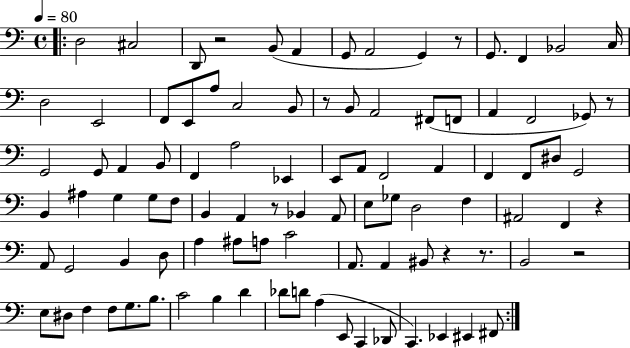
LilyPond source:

{
  \clef bass
  \time 4/4
  \defaultTimeSignature
  \key c \major
  \tempo 4 = 80
  \repeat volta 2 { \bar ".|:" d2 cis2 | d,8 r2 b,8( a,4 | g,8 a,2 g,4) r8 | g,8. f,4 bes,2 c16 | \break d2 e,2 | f,8 e,8 a8 c2 b,8 | r8 b,8 a,2 fis,8( f,8 | a,4 f,2 ges,8) r8 | \break g,2 g,8 a,4 b,8 | f,4 a2 ees,4 | e,8 a,8 f,2 a,4 | f,4 f,8 dis8 g,2 | \break b,4 ais4 g4 g8 f8 | b,4 a,4 r8 bes,4 a,8 | e8 ges8 d2 f4 | ais,2 f,4 r4 | \break a,8 g,2 b,4 d8 | a4 ais8 a8 c'2 | a,8. a,4 bis,8 r4 r8. | b,2 r2 | \break e8 dis8 f4 f8 g8. b8. | c'2 b4 d'4 | des'8 d'8 a4( e,8 c,4 des,8 | c,4.) ees,4 eis,4 fis,8 | \break }
}